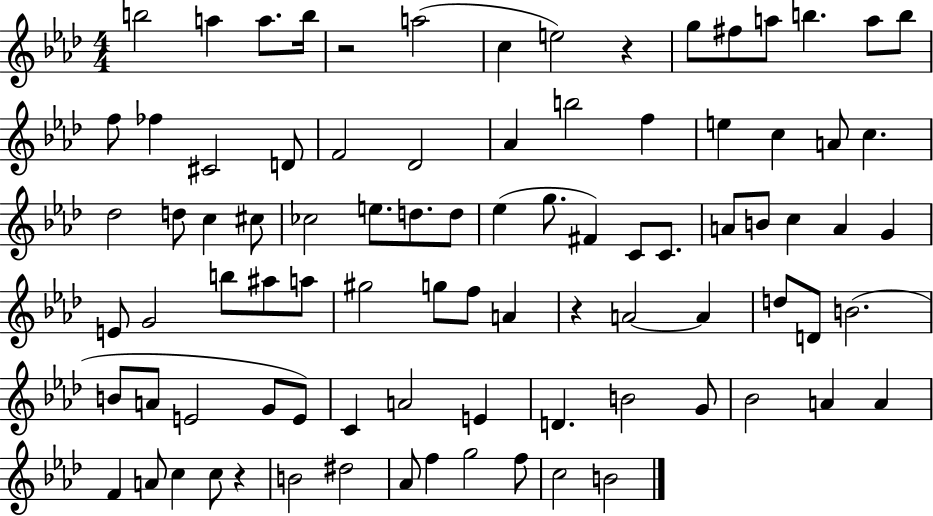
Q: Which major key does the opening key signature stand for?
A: Ab major